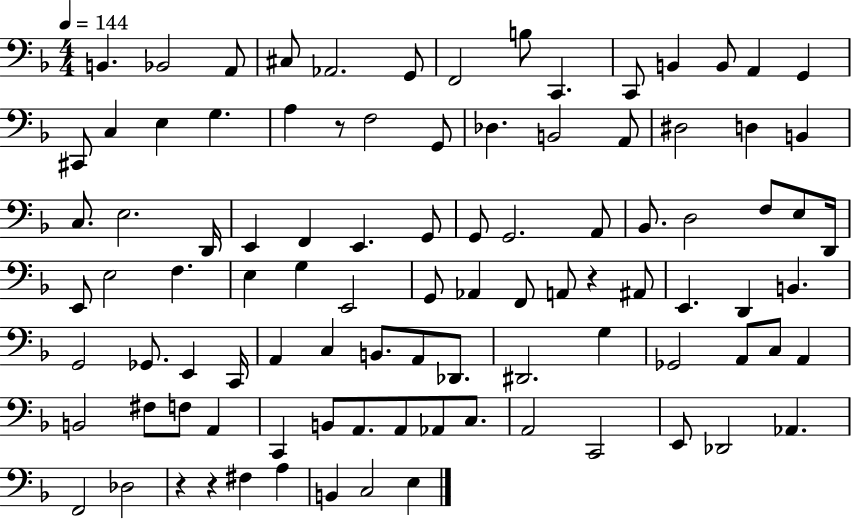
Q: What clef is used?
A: bass